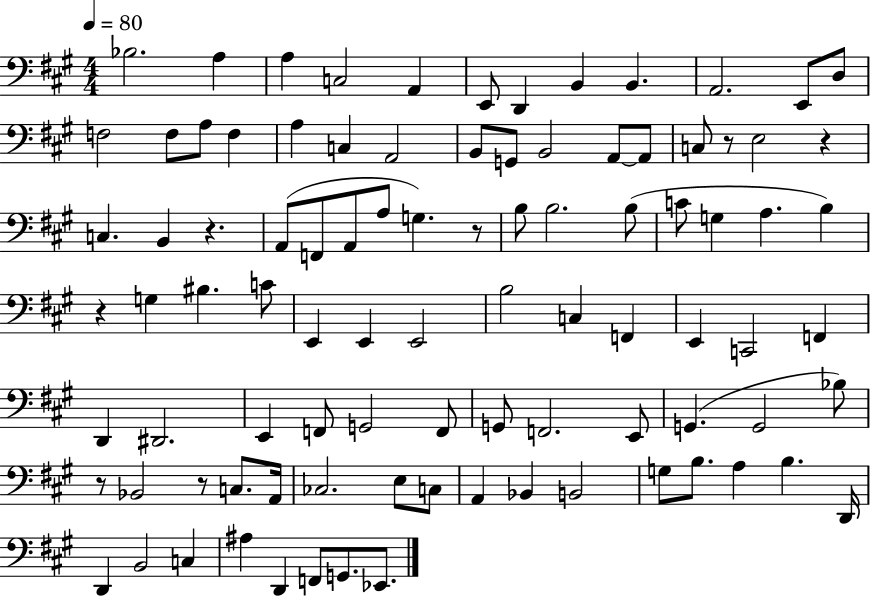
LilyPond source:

{
  \clef bass
  \numericTimeSignature
  \time 4/4
  \key a \major
  \tempo 4 = 80
  bes2. a4 | a4 c2 a,4 | e,8 d,4 b,4 b,4. | a,2. e,8 d8 | \break f2 f8 a8 f4 | a4 c4 a,2 | b,8 g,8 b,2 a,8~ a,8 | c8 r8 e2 r4 | \break c4. b,4 r4. | a,8( f,8 a,8 a8 g4.) r8 | b8 b2. b8( | c'8 g4 a4. b4) | \break r4 g4 bis4. c'8 | e,4 e,4 e,2 | b2 c4 f,4 | e,4 c,2 f,4 | \break d,4 dis,2. | e,4 f,8 g,2 f,8 | g,8 f,2. e,8 | g,4.( g,2 bes8) | \break r8 bes,2 r8 c8. a,16 | ces2. e8 c8 | a,4 bes,4 b,2 | g8 b8. a4 b4. d,16 | \break d,4 b,2 c4 | ais4 d,4 f,8 g,8. ees,8. | \bar "|."
}